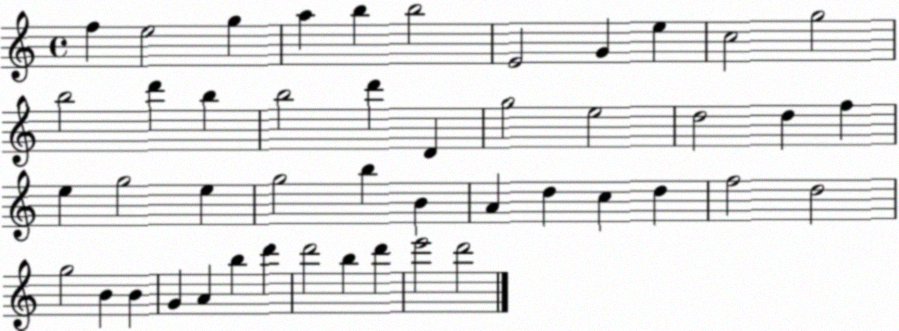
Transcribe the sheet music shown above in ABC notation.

X:1
T:
M:C
L:1/8
K:C
f2 e4 g2 | a2 b2 b4 | E4 G2 e2 | c4 g4 |
b4 d'2 b2 | b4 d'2 D2 | g4 e4 | d4 d2 f2 |
e2 g4 e2 | g4 b2 B2 | A2 d2 c2 d2 | f4 d4 |
g4 B2 B2 | G2 A2 b2 d'2 | d'4 b2 d'2 | e'4 d'4 |]